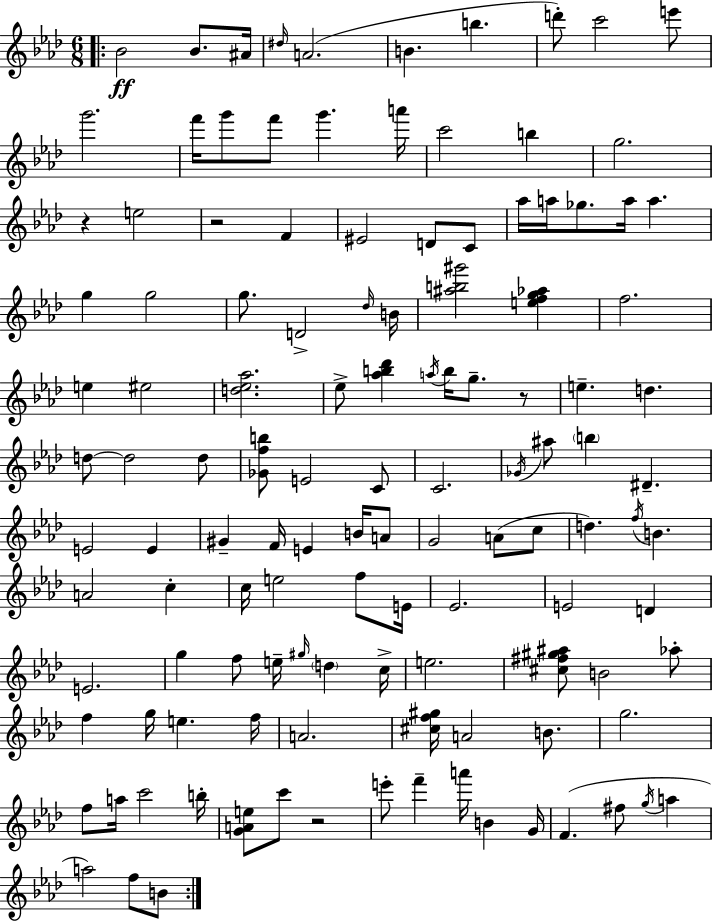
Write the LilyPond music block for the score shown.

{
  \clef treble
  \numericTimeSignature
  \time 6/8
  \key aes \major
  \repeat volta 2 { \bar ".|:" bes'2\ff bes'8. ais'16 | \grace { dis''16 } a'2.( | b'4. b''4. | d'''8-.) c'''2 e'''8 | \break g'''2. | f'''16 g'''8 f'''8 g'''4. a'''16 | c'''2 b''4 | g''2. | \break r4 e''2 | r2 f'4 | eis'2 d'8 c'8 | aes''16 a''16 ges''8. a''16 a''4. | \break g''4 g''2 | g''8. d'2-> \grace { des''16 } b'16 | <ais'' b'' gis'''>2 <e'' f'' g'' aes''>4 | f''2. | \break e''4 eis''2 | <d'' ees'' aes''>2. | ees''8-> <aes'' b'' des'''>4 \acciaccatura { a''16 } b''16 g''8.-- r8 | e''4.-- d''4. | \break d''8~ d''2 d''8 | <ges' f'' b''>8 e'2 c'8 | c'2. | \acciaccatura { ges'16 } ais''8 \parenthesize b''4 dis'4.-- | \break e'2 e'4 | gis'4-- f'16 e'4 b'16 a'8 | g'2 a'8( c''8 | d''4.) \acciaccatura { f''16 } b'4. | \break a'2 c''4-. | c''16 e''2 f''8 e'16 | ees'2. | e'2 d'4 | \break e'2. | g''4 f''8 e''16-- \grace { gis''16 } \parenthesize d''4 c''16-> | e''2. | <cis'' fis'' gis'' ais''>8 b'2 aes''8-. | \break f''4 g''16 e''4. f''16 | a'2. | <cis'' f'' gis''>16 a'2 b'8. | g''2. | \break f''8 a''16 c'''2 b''16-. | <g' a' e''>8 c'''8 r2 | e'''8-. f'''4-- a'''16 b'4 g'16 | f'4.( fis''8 \acciaccatura { g''16 } a''4 | \break a''2) f''8 b'8 | }
}